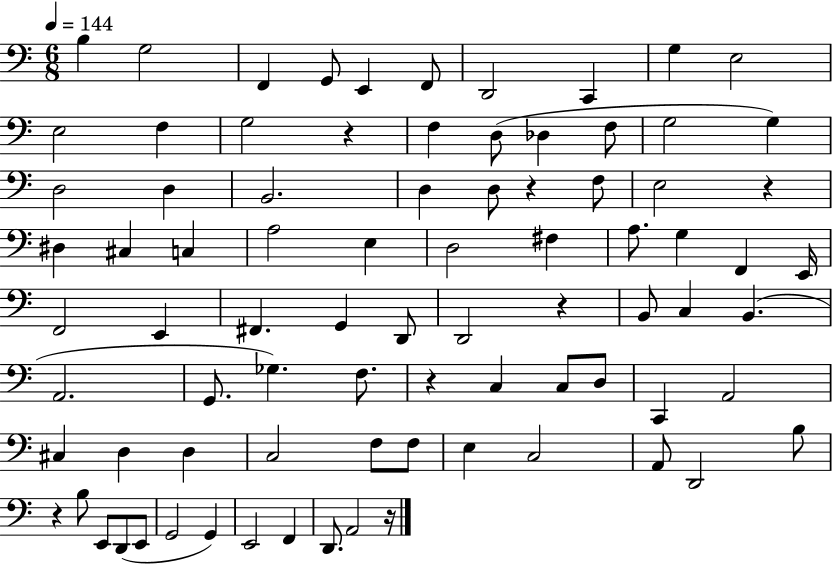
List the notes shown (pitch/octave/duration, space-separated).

B3/q G3/h F2/q G2/e E2/q F2/e D2/h C2/q G3/q E3/h E3/h F3/q G3/h R/q F3/q D3/e Db3/q F3/e G3/h G3/q D3/h D3/q B2/h. D3/q D3/e R/q F3/e E3/h R/q D#3/q C#3/q C3/q A3/h E3/q D3/h F#3/q A3/e. G3/q F2/q E2/s F2/h E2/q F#2/q. G2/q D2/e D2/h R/q B2/e C3/q B2/q. A2/h. G2/e. Gb3/q. F3/e. R/q C3/q C3/e D3/e C2/q A2/h C#3/q D3/q D3/q C3/h F3/e F3/e E3/q C3/h A2/e D2/h B3/e R/q B3/e E2/e D2/e E2/e G2/h G2/q E2/h F2/q D2/e. A2/h R/s